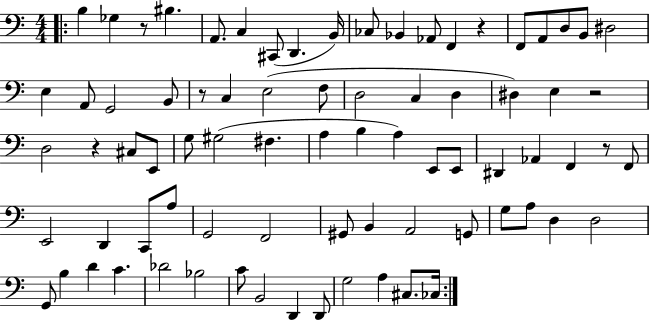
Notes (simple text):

B3/q Gb3/q R/e B#3/q. A2/e. C3/q C#2/e D2/q. B2/s Cb3/e Bb2/q Ab2/e F2/q R/q F2/e A2/e D3/e B2/e D#3/h E3/q A2/e G2/h B2/e R/e C3/q E3/h F3/e D3/h C3/q D3/q D#3/q E3/q R/h D3/h R/q C#3/e E2/e G3/e G#3/h F#3/q. A3/q B3/q A3/q E2/e E2/e D#2/q Ab2/q F2/q R/e F2/e E2/h D2/q C2/e A3/e G2/h F2/h G#2/e B2/q A2/h G2/e G3/e A3/e D3/q D3/h G2/e B3/q D4/q C4/q. Db4/h Bb3/h C4/e B2/h D2/q D2/e G3/h A3/q C#3/e. Cb3/s